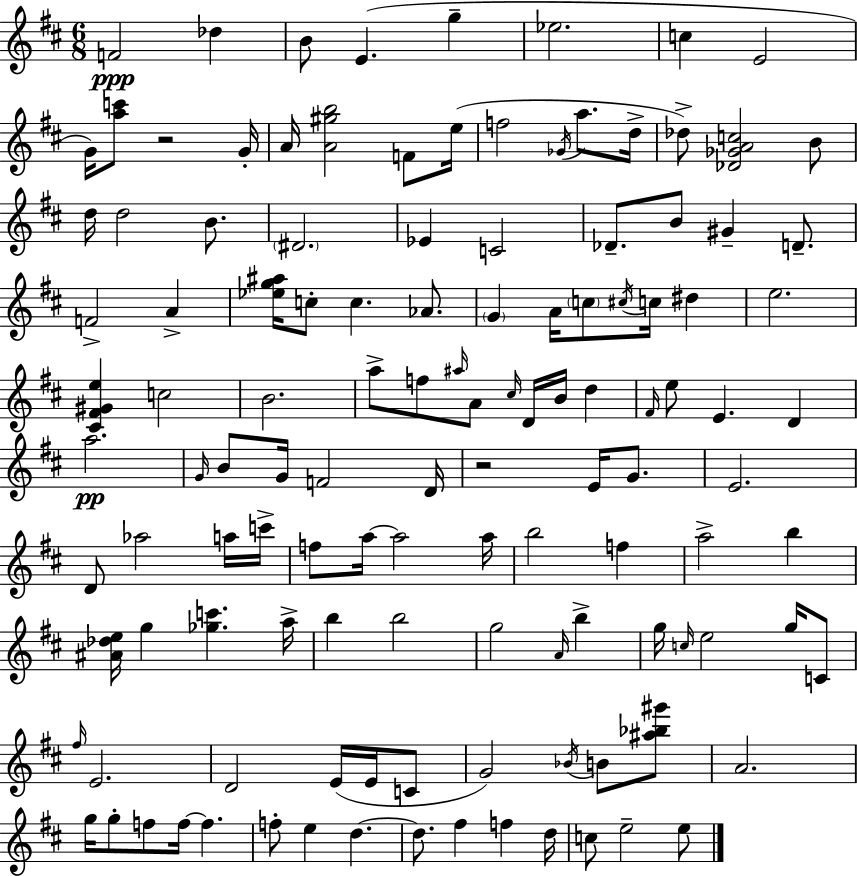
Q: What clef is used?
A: treble